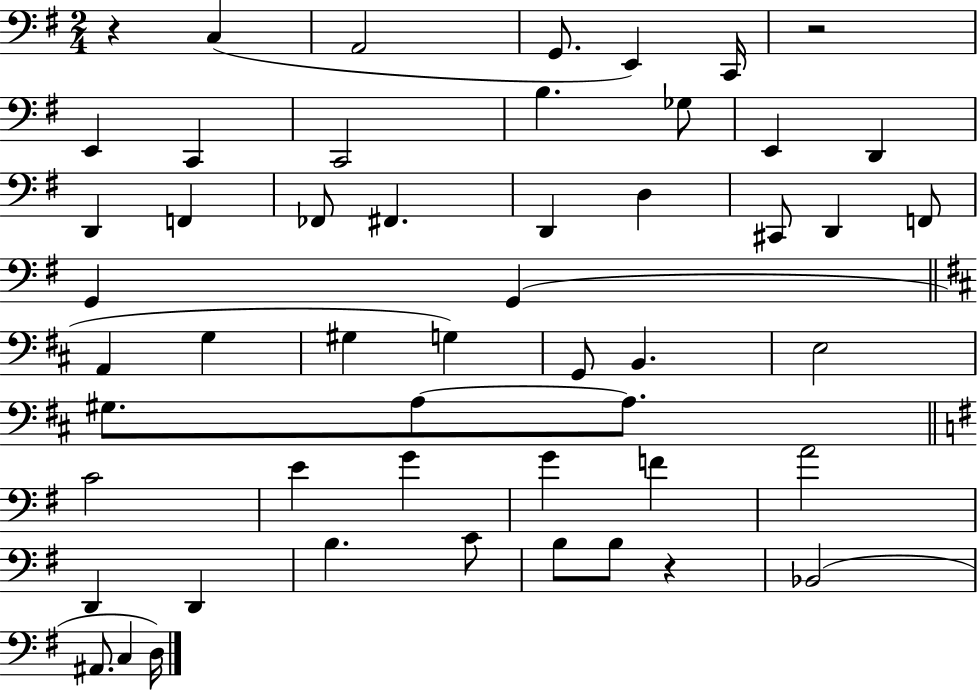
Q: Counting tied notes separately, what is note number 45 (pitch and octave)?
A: B3